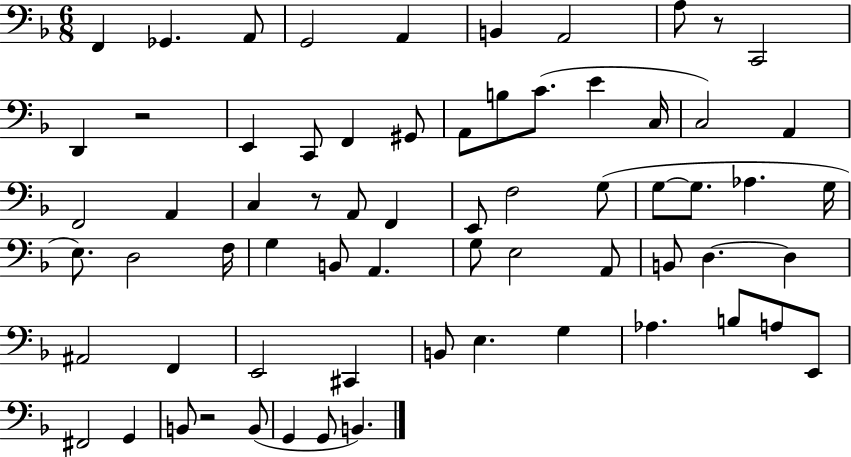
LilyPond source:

{
  \clef bass
  \numericTimeSignature
  \time 6/8
  \key f \major
  f,4 ges,4. a,8 | g,2 a,4 | b,4 a,2 | a8 r8 c,2 | \break d,4 r2 | e,4 c,8 f,4 gis,8 | a,8 b8 c'8.( e'4 c16 | c2) a,4 | \break f,2 a,4 | c4 r8 a,8 f,4 | e,8 f2 g8( | g8~ g8. aes4. g16 | \break e8.) d2 f16 | g4 b,8 a,4. | g8 e2 a,8 | b,8 d4.~ d4 | \break ais,2 f,4 | e,2 cis,4 | b,8 e4. g4 | aes4. b8 a8 e,8 | \break fis,2 g,4 | b,8 r2 b,8( | g,4 g,8 b,4.) | \bar "|."
}